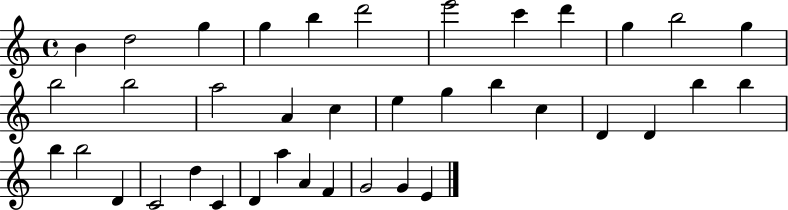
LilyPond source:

{
  \clef treble
  \time 4/4
  \defaultTimeSignature
  \key c \major
  b'4 d''2 g''4 | g''4 b''4 d'''2 | e'''2 c'''4 d'''4 | g''4 b''2 g''4 | \break b''2 b''2 | a''2 a'4 c''4 | e''4 g''4 b''4 c''4 | d'4 d'4 b''4 b''4 | \break b''4 b''2 d'4 | c'2 d''4 c'4 | d'4 a''4 a'4 f'4 | g'2 g'4 e'4 | \break \bar "|."
}